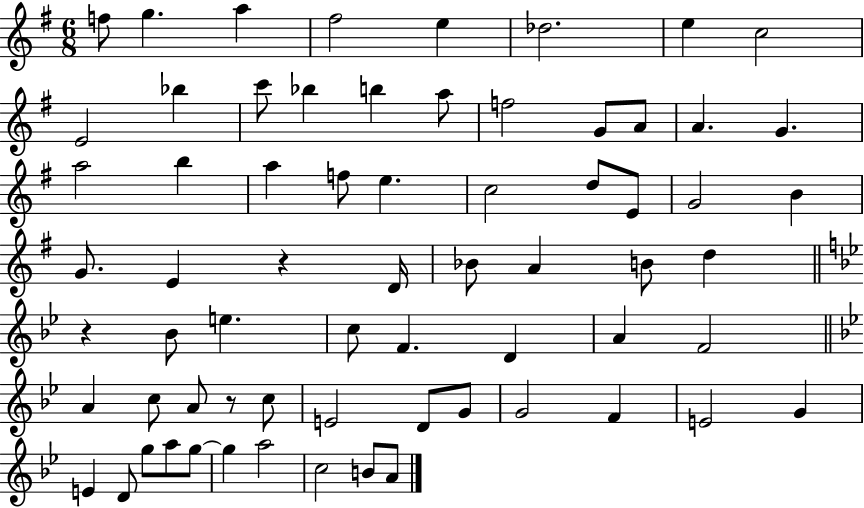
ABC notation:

X:1
T:
M:6/8
L:1/8
K:G
=f g3 a2 | f4 e2 | _d6 | e2 c4 |
E4 _b2 | c' _b2 =b2 a | =f4 G A | A3 G3 |
a4 b2 | a2 =f e3 | c4 d E | G4 B2 |
G3/2 E2 z2 D/2 | _B A2 =B d2 ||
K:Gm
z2 B =e3 | c F3 D2 | A2 F4 ||
K:Bb
A2 c A z c | =E4 D G | G4 F2 | =E4 G2 |
=E2 D g a g- | g2 a4 | c4 =B A |]